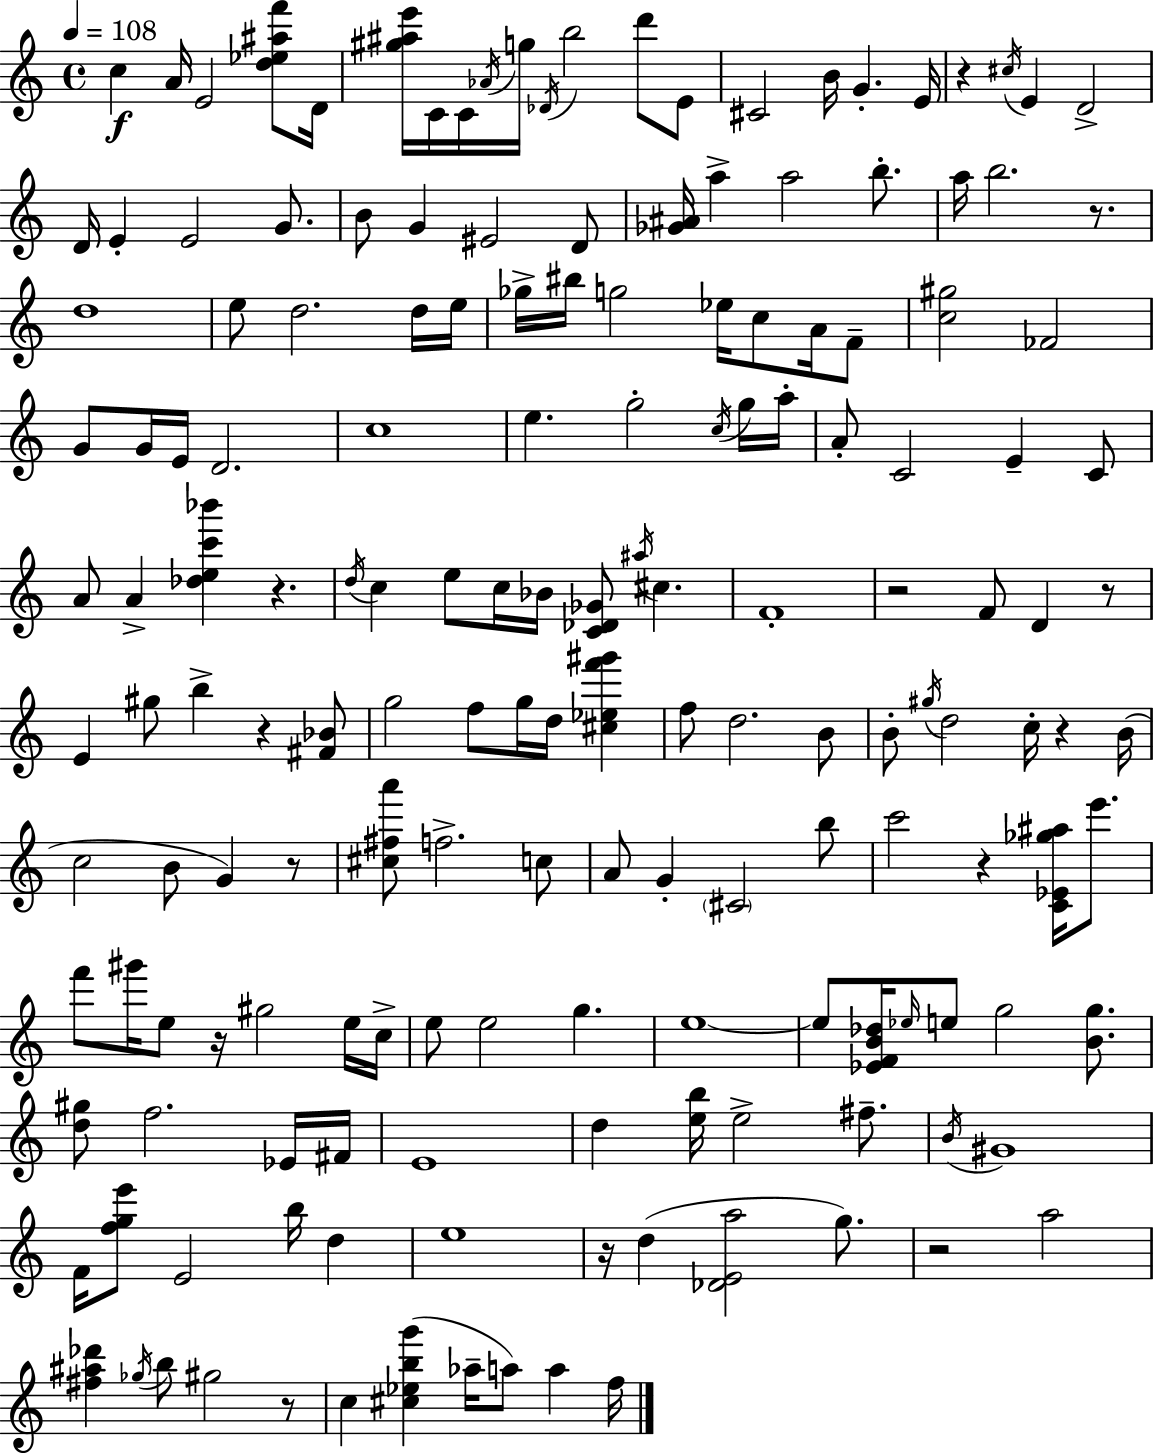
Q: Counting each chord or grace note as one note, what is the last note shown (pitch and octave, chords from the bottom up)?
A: F5